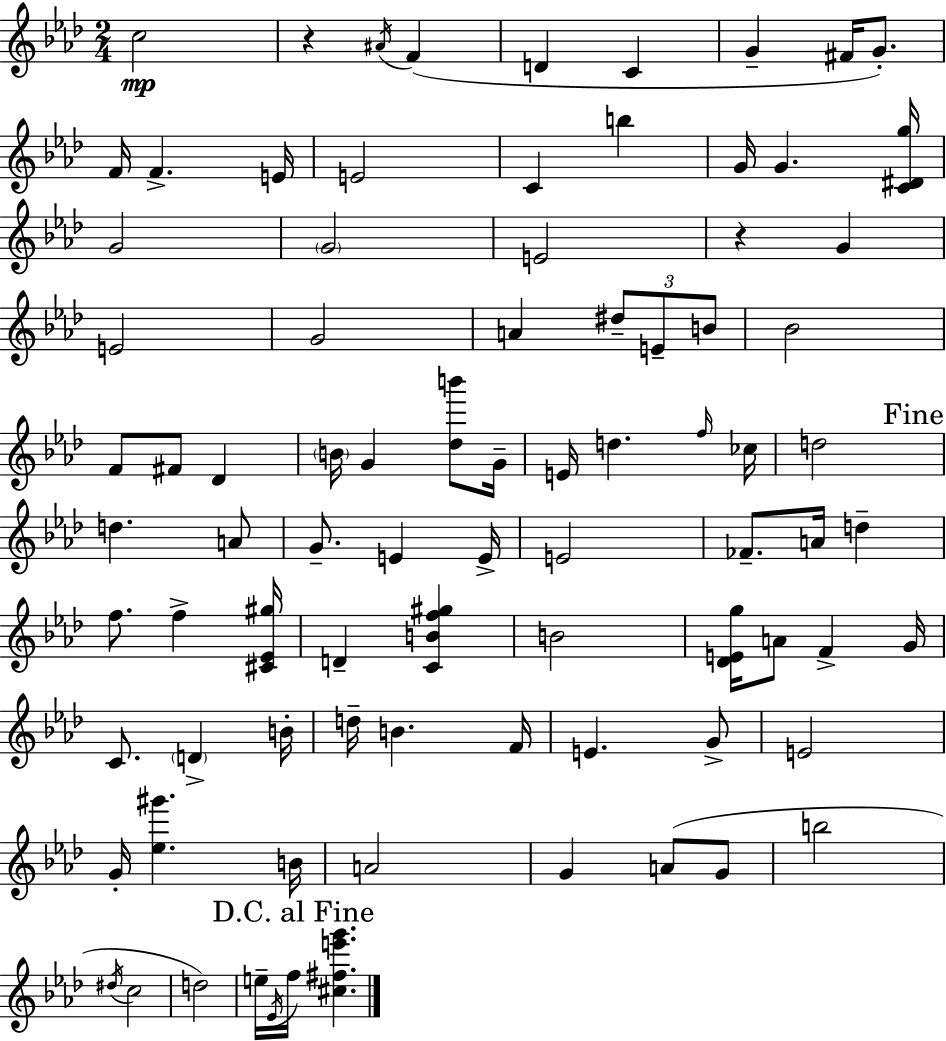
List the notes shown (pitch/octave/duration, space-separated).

C5/h R/q {A#4/s} F4/q D4/q C4/q G4/q F#4/s G4/e. F4/s F4/q. E4/s E4/h C4/q B5/q G4/s G4/q. [C4,D#4,G5]/s G4/h G4/h E4/h R/q G4/q E4/h G4/h A4/q 3(D#5/e E4/e B4/e) Bb4/h F4/e F#4/e Db4/q B4/s G4/q [Db5,B6]/e G4/s E4/s D5/q. {F5/s} Cb5/s D5/h D5/q. A4/e G4/e. E4/q E4/s E4/h Fb4/e. A4/s D5/q F5/e. F5/q [C#4,Eb4,G#5]/s D4/q [C4,B4,F5,G#5]/q B4/h [Db4,E4,G5]/s A4/e F4/q G4/s C4/e. D4/q B4/s D5/s B4/q. F4/s E4/q. G4/e E4/h G4/s [Eb5,G#6]/q. B4/s A4/h G4/q A4/e G4/e B5/h {D#5/s} C5/h D5/h E5/s {Eb4/s} F5/s [C#5,F#5,E6,G6]/q.